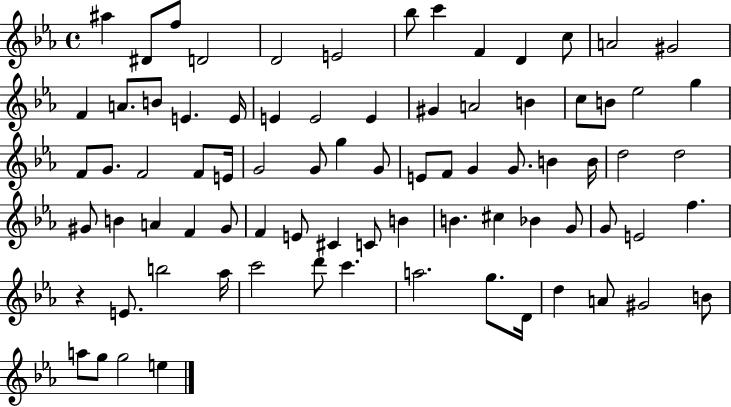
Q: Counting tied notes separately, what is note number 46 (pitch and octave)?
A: G#4